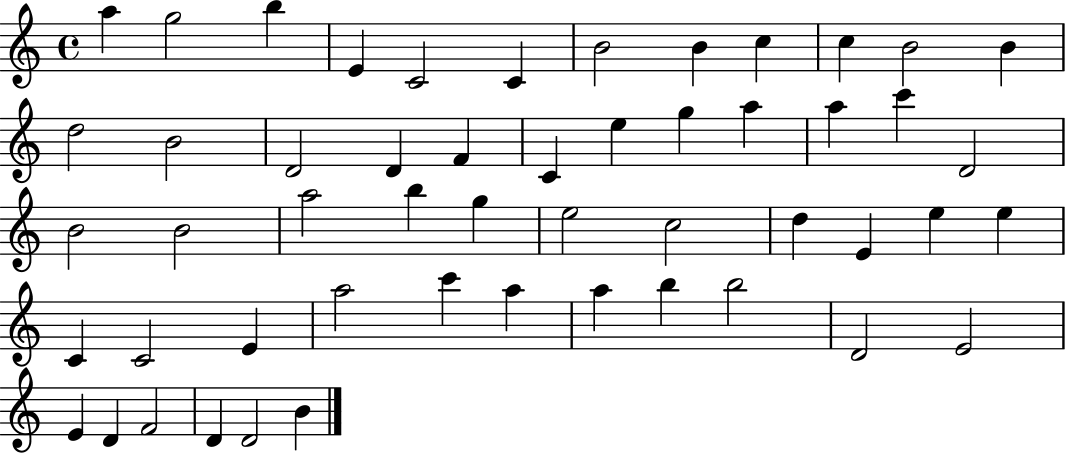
A5/q G5/h B5/q E4/q C4/h C4/q B4/h B4/q C5/q C5/q B4/h B4/q D5/h B4/h D4/h D4/q F4/q C4/q E5/q G5/q A5/q A5/q C6/q D4/h B4/h B4/h A5/h B5/q G5/q E5/h C5/h D5/q E4/q E5/q E5/q C4/q C4/h E4/q A5/h C6/q A5/q A5/q B5/q B5/h D4/h E4/h E4/q D4/q F4/h D4/q D4/h B4/q